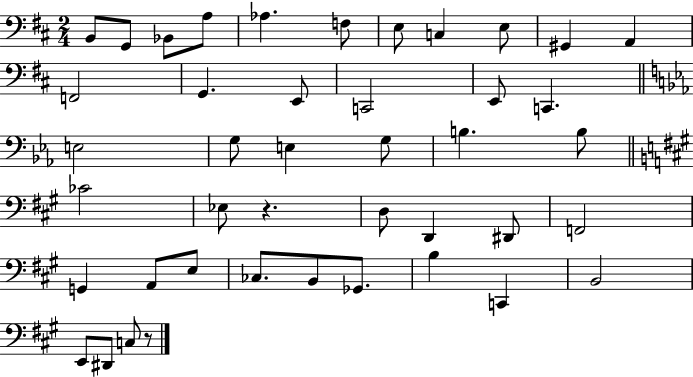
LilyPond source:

{
  \clef bass
  \numericTimeSignature
  \time 2/4
  \key d \major
  b,8 g,8 bes,8 a8 | aes4. f8 | e8 c4 e8 | gis,4 a,4 | \break f,2 | g,4. e,8 | c,2 | e,8 c,4. | \break \bar "||" \break \key c \minor e2 | g8 e4 g8 | b4. b8 | \bar "||" \break \key a \major ces'2 | ees8 r4. | d8 d,4 dis,8 | f,2 | \break g,4 a,8 e8 | ces8. b,8 ges,8. | b4 c,4 | b,2 | \break e,8 dis,8 c8 r8 | \bar "|."
}